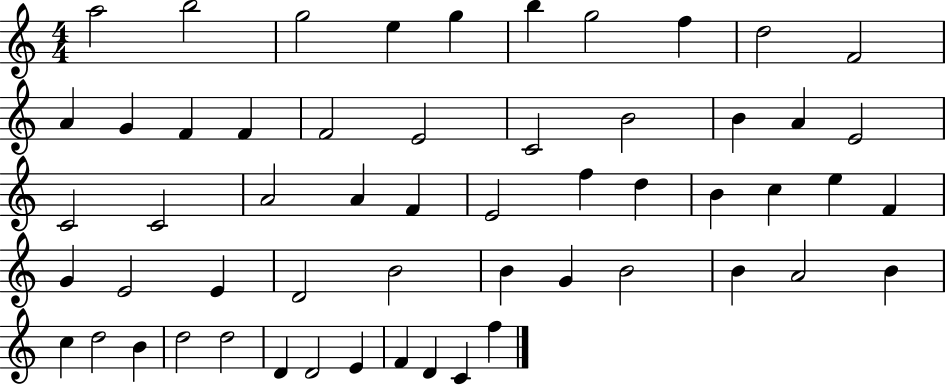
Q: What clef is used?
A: treble